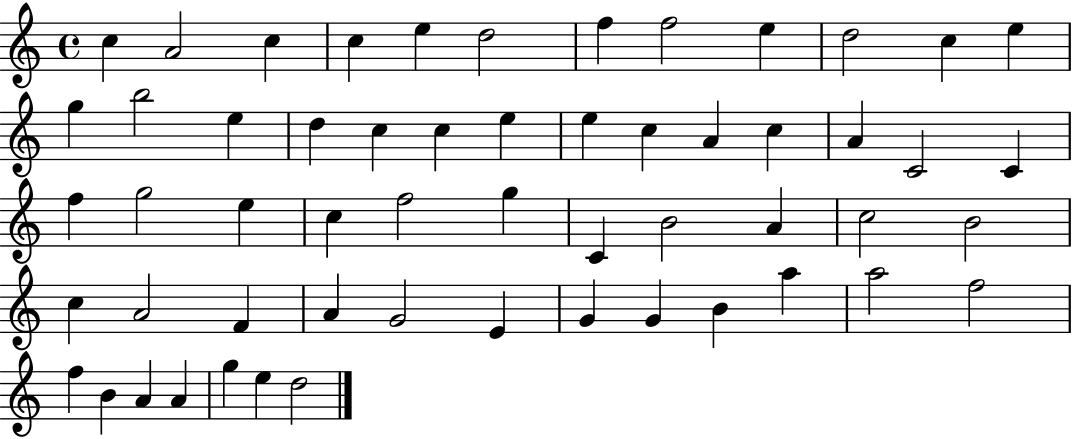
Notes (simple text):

C5/q A4/h C5/q C5/q E5/q D5/h F5/q F5/h E5/q D5/h C5/q E5/q G5/q B5/h E5/q D5/q C5/q C5/q E5/q E5/q C5/q A4/q C5/q A4/q C4/h C4/q F5/q G5/h E5/q C5/q F5/h G5/q C4/q B4/h A4/q C5/h B4/h C5/q A4/h F4/q A4/q G4/h E4/q G4/q G4/q B4/q A5/q A5/h F5/h F5/q B4/q A4/q A4/q G5/q E5/q D5/h